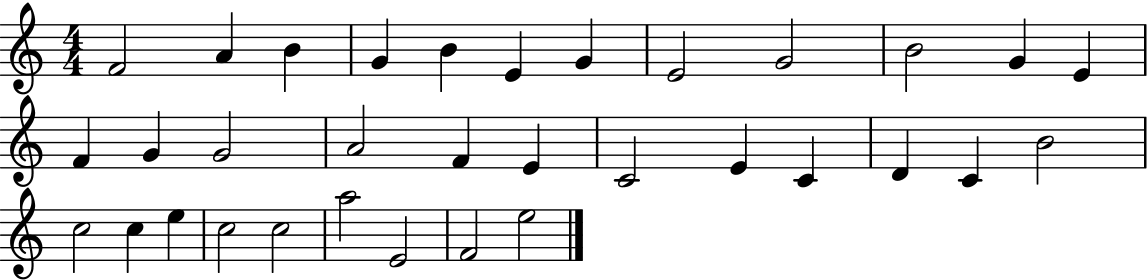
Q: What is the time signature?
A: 4/4